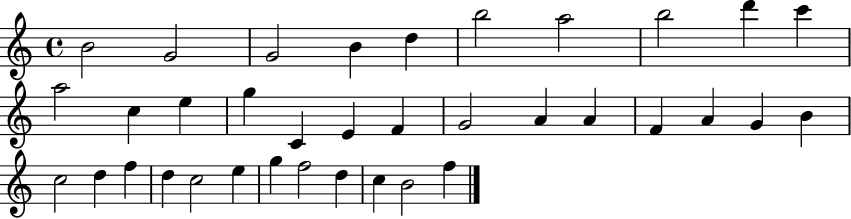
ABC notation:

X:1
T:
M:C
L:1/8
K:C
B4 G4 | G4 B2 d2 | b4 a4 | b4 d'2 c'2 |
a4 c2 e2 | g2 C2 E2 F2 | G4 A2 A2 | F2 A2 G2 B2 |
c4 d2 f2 | d2 c4 e2 | g2 f4 d2 | c2 B4 f2 |]